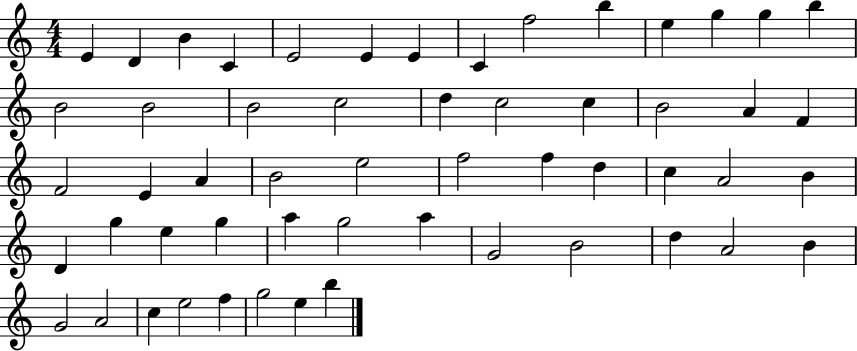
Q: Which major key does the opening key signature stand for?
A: C major